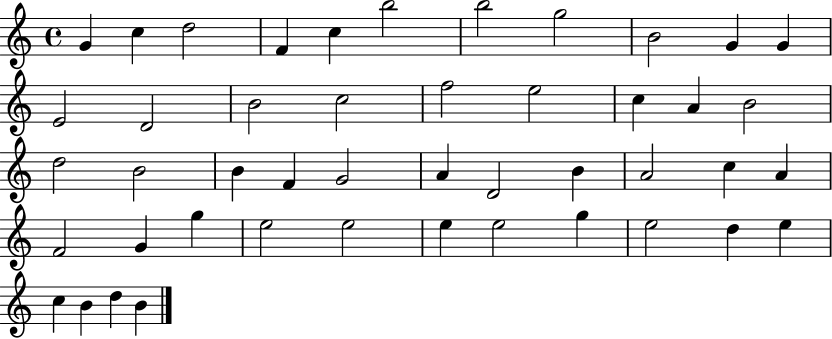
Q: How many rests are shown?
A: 0